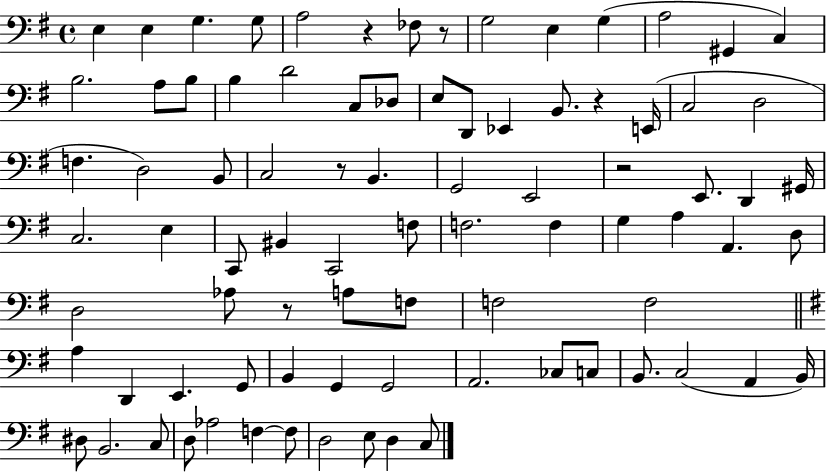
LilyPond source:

{
  \clef bass
  \time 4/4
  \defaultTimeSignature
  \key g \major
  e4 e4 g4. g8 | a2 r4 fes8 r8 | g2 e4 g4( | a2 gis,4 c4) | \break b2. a8 b8 | b4 d'2 c8 des8 | e8 d,8 ees,4 b,8. r4 e,16( | c2 d2 | \break f4. d2) b,8 | c2 r8 b,4. | g,2 e,2 | r2 e,8. d,4 gis,16 | \break c2. e4 | c,8 bis,4 c,2 f8 | f2. f4 | g4 a4 a,4. d8 | \break d2 aes8 r8 a8 f8 | f2 f2 | \bar "||" \break \key g \major a4 d,4 e,4. g,8 | b,4 g,4 g,2 | a,2. ces8 c8 | b,8. c2( a,4 b,16) | \break dis8 b,2. c8 | d8 aes2 f4~ f8 | d2 e8 d4 c8 | \bar "|."
}